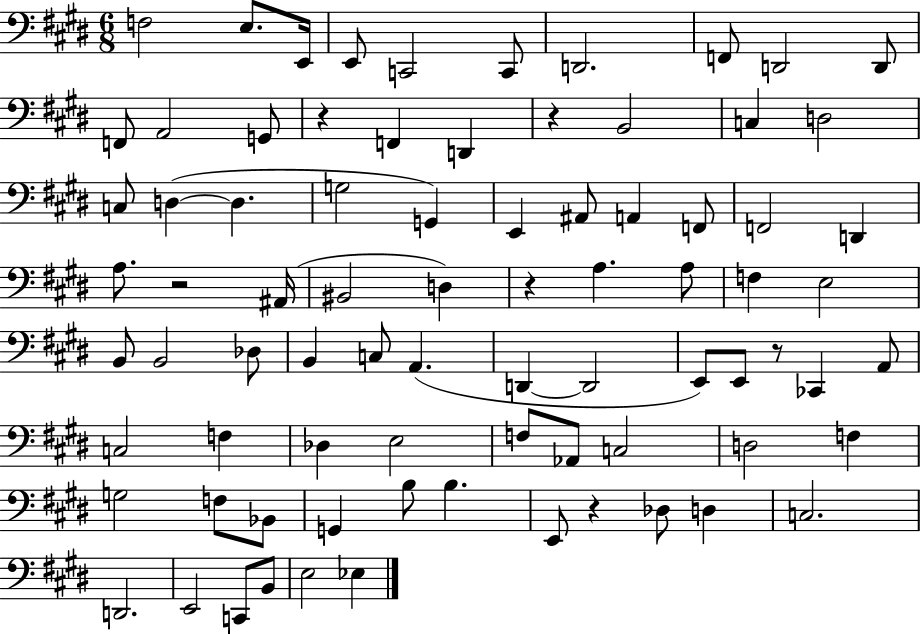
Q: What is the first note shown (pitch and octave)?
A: F3